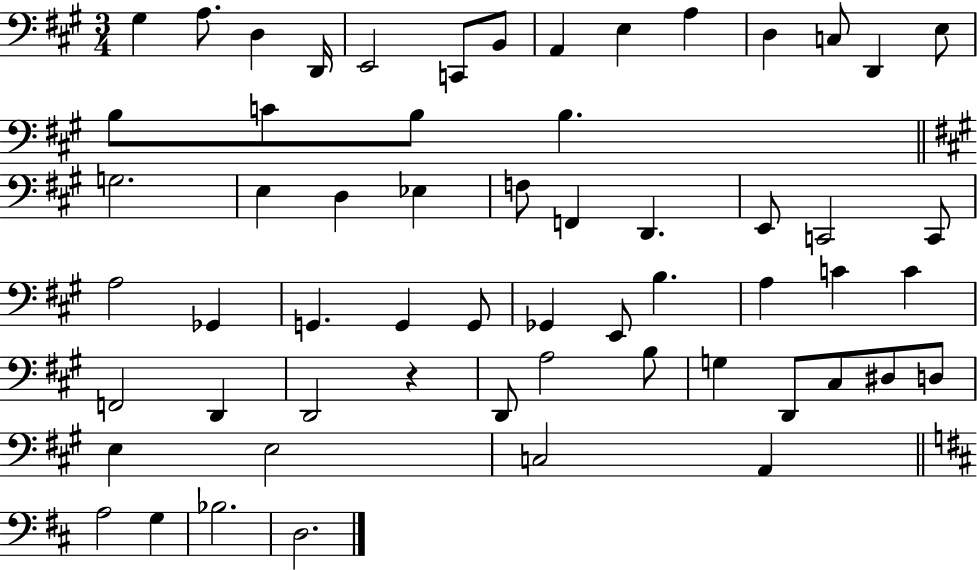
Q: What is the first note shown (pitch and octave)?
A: G#3